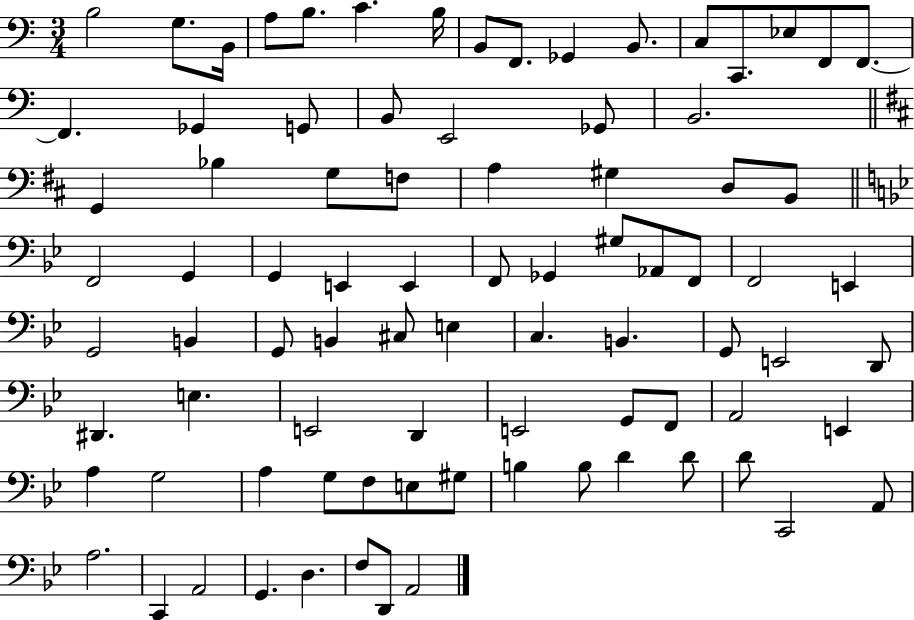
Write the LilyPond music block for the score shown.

{
  \clef bass
  \numericTimeSignature
  \time 3/4
  \key c \major
  b2 g8. b,16 | a8 b8. c'4. b16 | b,8 f,8. ges,4 b,8. | c8 c,8. ees8 f,8 f,8.~ | \break f,4. ges,4 g,8 | b,8 e,2 ges,8 | b,2. | \bar "||" \break \key d \major g,4 bes4 g8 f8 | a4 gis4 d8 b,8 | \bar "||" \break \key bes \major f,2 g,4 | g,4 e,4 e,4 | f,8 ges,4 gis8 aes,8 f,8 | f,2 e,4 | \break g,2 b,4 | g,8 b,4 cis8 e4 | c4. b,4. | g,8 e,2 d,8 | \break dis,4. e4. | e,2 d,4 | e,2 g,8 f,8 | a,2 e,4 | \break a4 g2 | a4 g8 f8 e8 gis8 | b4 b8 d'4 d'8 | d'8 c,2 a,8 | \break a2. | c,4 a,2 | g,4. d4. | f8 d,8 a,2 | \break \bar "|."
}